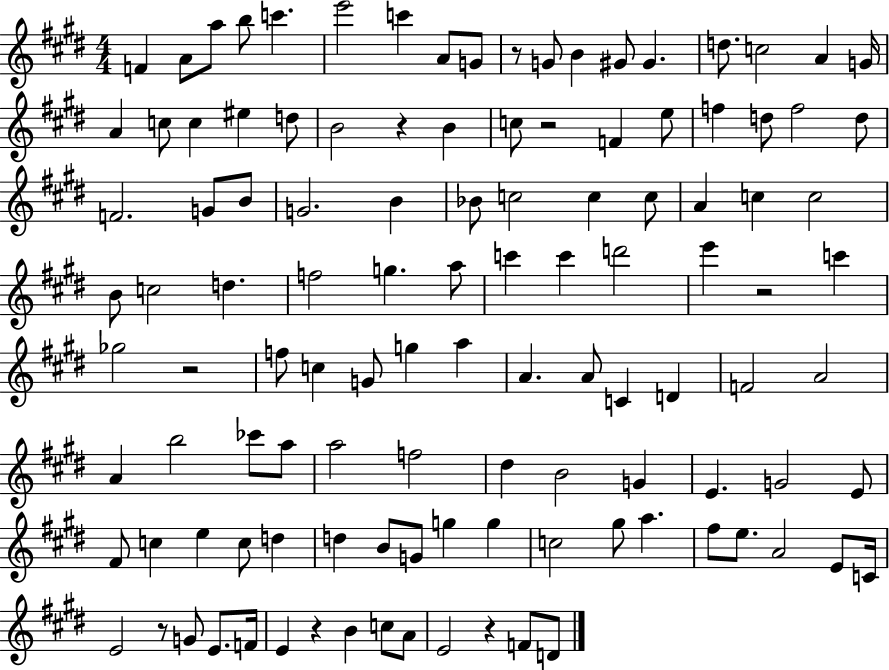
X:1
T:
M:4/4
L:1/8
K:E
=F2 A a b =c'3 | e'4 =c'2 A =G | z =G B2 ^G ^G3 | =d3/2 =c4 A2 =G/2 |
A2 =c =c2 ^e2 =d | B4 z2 B2 | =c z4 =F2 e | =f2 =d =f4 =d |
=F6 =G B | =G6 B2 | _B =c4 =c2 =c | A2 =c2 =c4 |
B =c4 =d3 | =f4 =g3 a | =c'2 =c'2 =d'4 | e'2 z4 =c'2 |
_g4 z4 | =f =c2 =G =g2 a2 | A3 A =C2 =D2 | =F4 A4 |
A2 b4 _c' a | a4 =f4 | d2 B4 =G2 | E3 =G4 E |
F =c2 e2 =c =d2 | =d2 B =G =g2 =g2 | =c4 g a3 | f e3/2 A4 E =C/2 |
E4 z =G E3/2 =F/2 | E2 z2 B2 =c A | E4 z2 =F =D |]